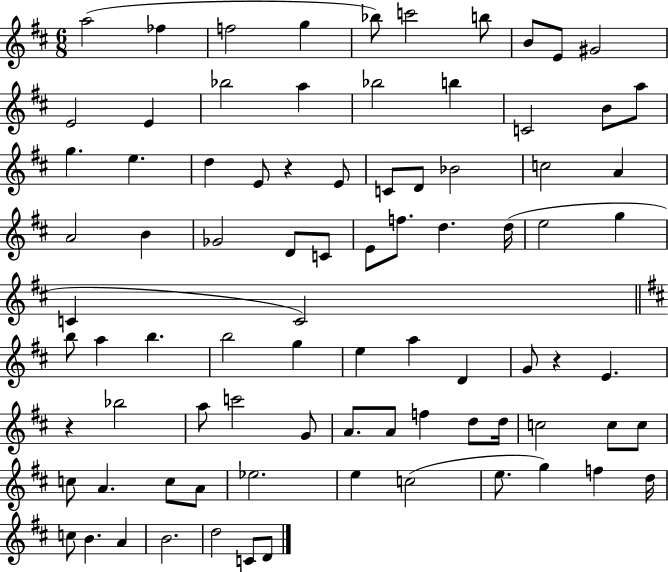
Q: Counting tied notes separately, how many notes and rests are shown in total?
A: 85